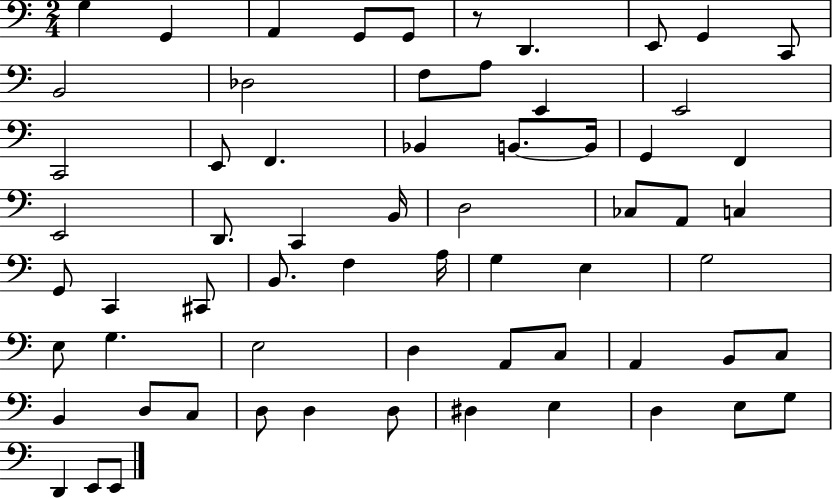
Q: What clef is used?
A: bass